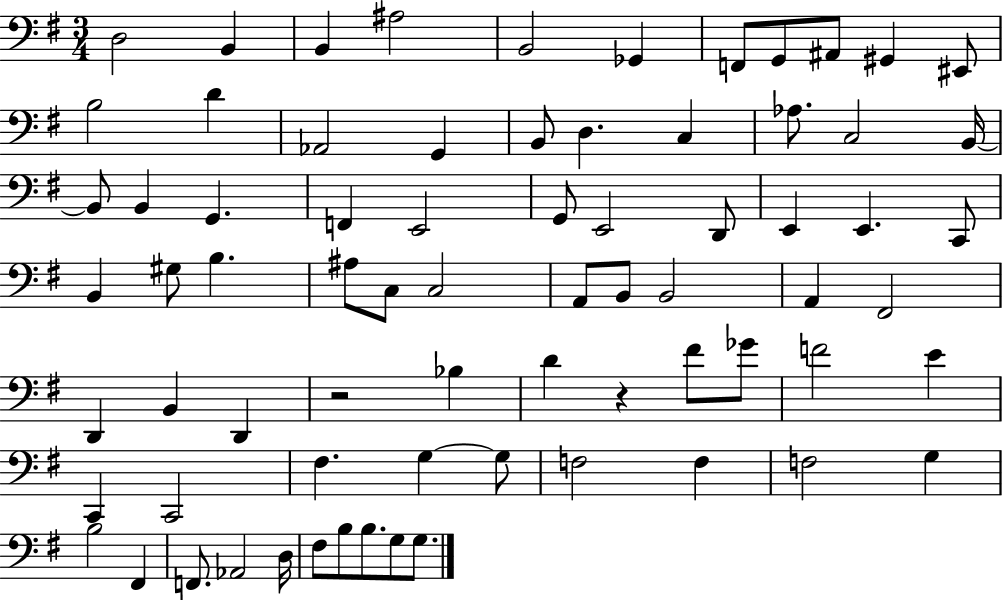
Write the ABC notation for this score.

X:1
T:
M:3/4
L:1/8
K:G clef=bass
D,4 B,,2 | B,,2 ^A,4 | B,,4 _G,,2 | =F,, G,, ^A,, ^G,,2 ^E,, |
B,4 D2 | _A,,4 G,,2 | B,, D,3 C,2 | _A,3/2 C,4 B,,/2- |
B,, B,,2 G,,3 | =F,,2 E,,4 | G,, E,,4 D,, | E,,2 E,,3 C,, |
B,,2 ^G, B,3 | ^A, C, C,4 | A,, B,, B,,4 | A,,2 F,,4 |
D,,2 B,,2 D,,2 | z4 _B,2 | D2 z2 F _G | =F4 E2 |
C,,2 C,,4 | F,3 G,2- G, | =F,4 =F,2 | =F,4 G,2 |
B,4 F,,2 | =F,,3/2 _A,,4 D,/2 | F, B, B,3/2 G, G,3/2 |]